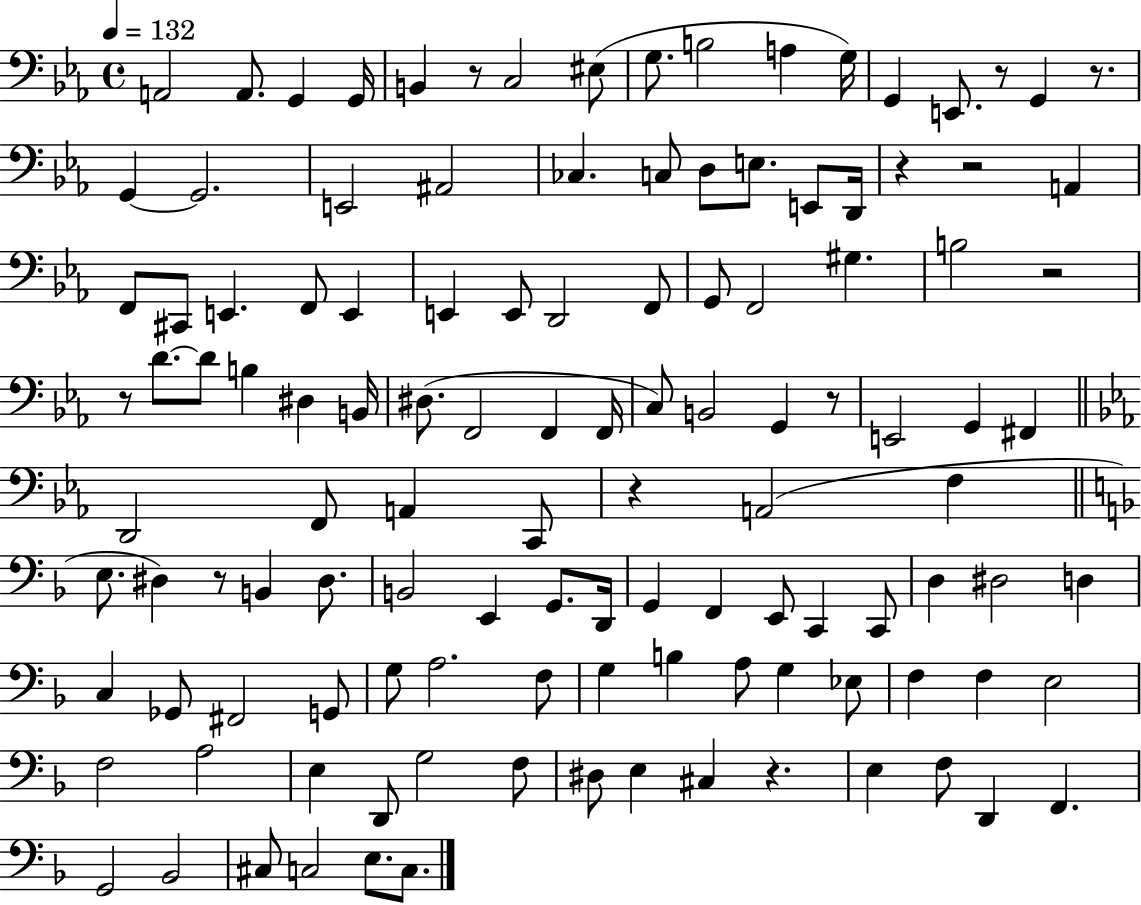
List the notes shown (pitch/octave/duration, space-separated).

A2/h A2/e. G2/q G2/s B2/q R/e C3/h E#3/e G3/e. B3/h A3/q G3/s G2/q E2/e. R/e G2/q R/e. G2/q G2/h. E2/h A#2/h Cb3/q. C3/e D3/e E3/e. E2/e D2/s R/q R/h A2/q F2/e C#2/e E2/q. F2/e E2/q E2/q E2/e D2/h F2/e G2/e F2/h G#3/q. B3/h R/h R/e D4/e. D4/e B3/q D#3/q B2/s D#3/e. F2/h F2/q F2/s C3/e B2/h G2/q R/e E2/h G2/q F#2/q D2/h F2/e A2/q C2/e R/q A2/h F3/q E3/e. D#3/q R/e B2/q D#3/e. B2/h E2/q G2/e. D2/s G2/q F2/q E2/e C2/q C2/e D3/q D#3/h D3/q C3/q Gb2/e F#2/h G2/e G3/e A3/h. F3/e G3/q B3/q A3/e G3/q Eb3/e F3/q F3/q E3/h F3/h A3/h E3/q D2/e G3/h F3/e D#3/e E3/q C#3/q R/q. E3/q F3/e D2/q F2/q. G2/h Bb2/h C#3/e C3/h E3/e. C3/e.